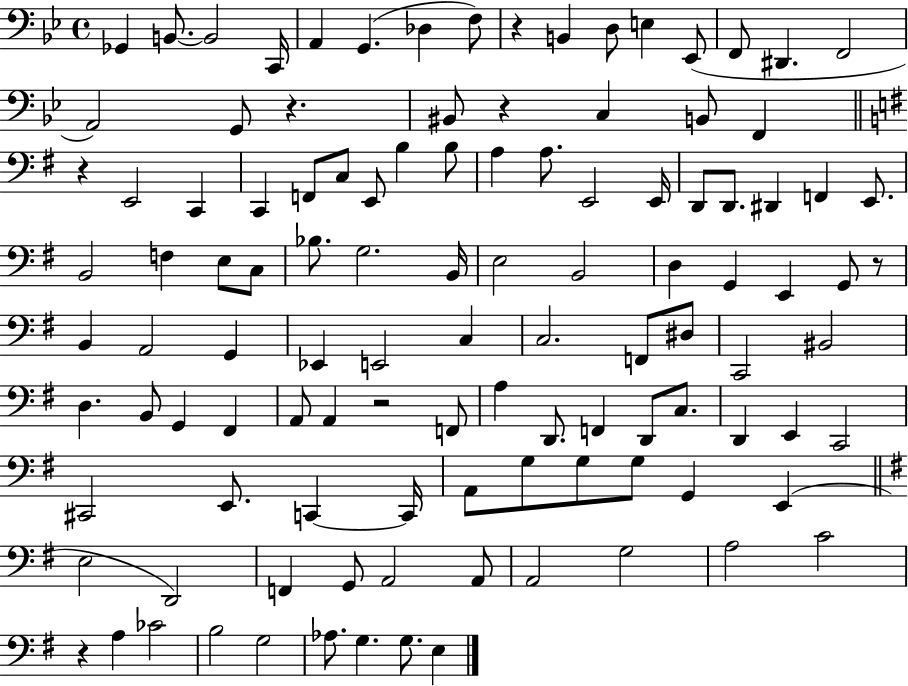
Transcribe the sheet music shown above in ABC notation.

X:1
T:
M:C
L:1/8
K:Bb clef=bass
_G,,2 =B,,3/2- =B,,4 C,,/2 | A,,2 (G,,3 _D,2 F,) | z2 =B,,2 D, =E,2 (_E,, | F,, ^D,,3 F,,4 |
A,,4) G,, z3 | ^B,, z2 C,2 =B,, F,,2 ||
K:G clef=bass
z2 E,,4 C,,2 | C,,2 =F,, C, E,, B,2 B, | A,2 A,3/2 E,,4 E,,/2 | D,, D,,3/2 ^D,,2 =F,,2 E,,3/2 |
B,,4 =F,2 E, C, | _B,3/2 G,6 =B,,/2 | E,4 B,,4 | D,2 G,,2 E,,2 G,, z |
B,,2 A,,4 G,,2 | _E,,2 =E,,4 C,2 | C,6 =F,, ^D, | C,,4 ^B,,4 |
D,3 B,, G,,2 F,,2 | A,, A,,2 z4 =F,, | A,2 D,,3/2 =F,,2 D,, C,3/2 | D,,2 E,,2 C,,4 |
^C,,4 E,,3/2 =C,,2- =C,,/2 | A,, G, G, G, G,,2 (E,,2 ||
K:G clef=bass
E,4 D,,4) | =F,,2 G,, A,,4 A,, | A,,4 G,4 | A,4 C4 |
z2 A,2 _C4 | B,4 G,4 | _A,3/2 G,3 G,3/2 E,2 |]